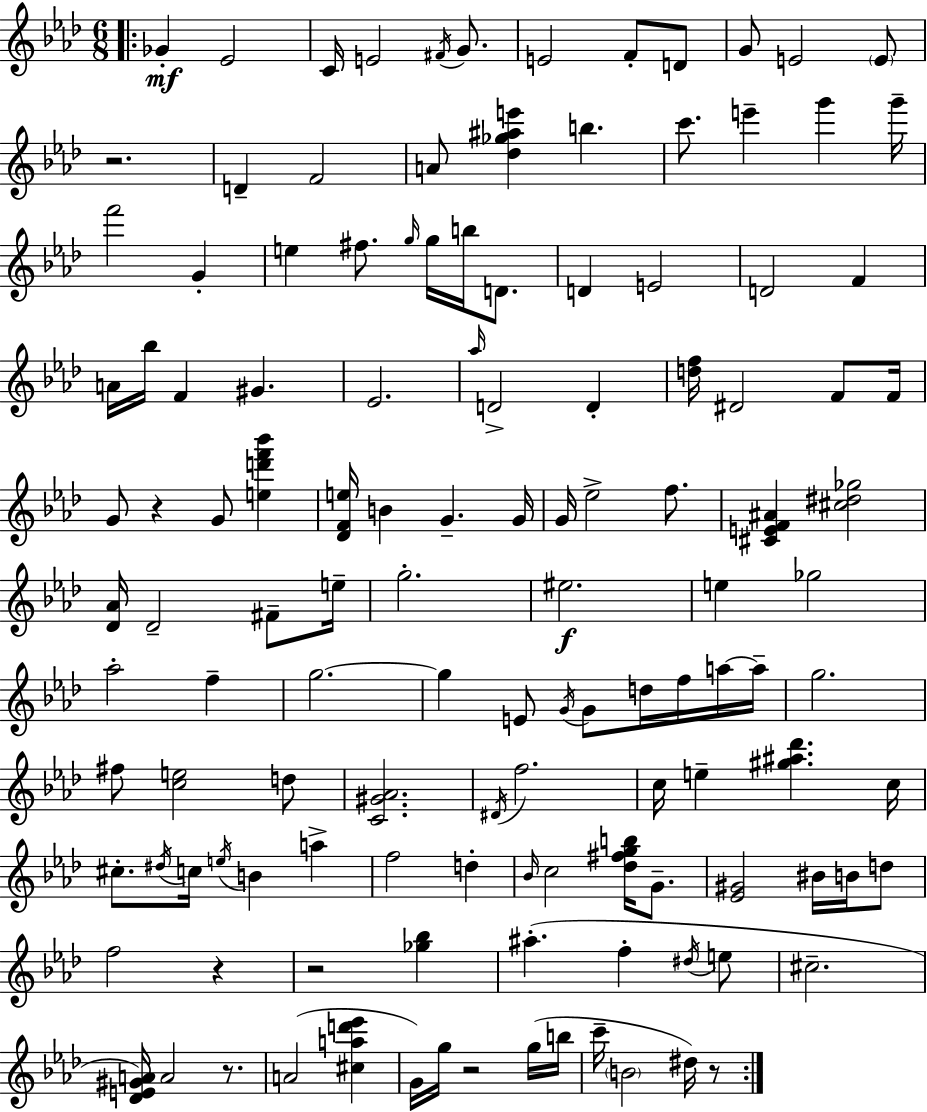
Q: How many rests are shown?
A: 7